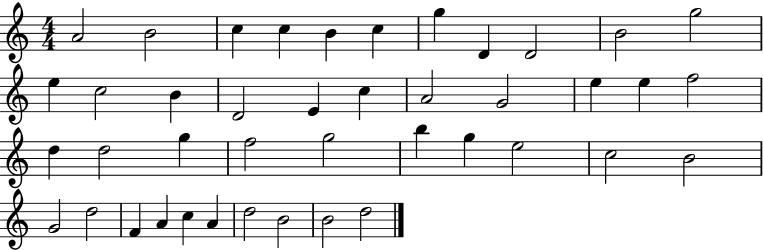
X:1
T:
M:4/4
L:1/8
K:C
A4 B4 | c2 c2 B2 c2 | g2 D2 D4 | B4 g4 |
e2 c4 B2 | D4 E2 c2 | A4 G4 | e2 e2 f4 |
d2 d4 g2 | f4 g4 | b2 g2 e4 | c4 B4 |
G4 d4 | F2 A2 c2 A2 | d4 B4 | B4 d4 |]